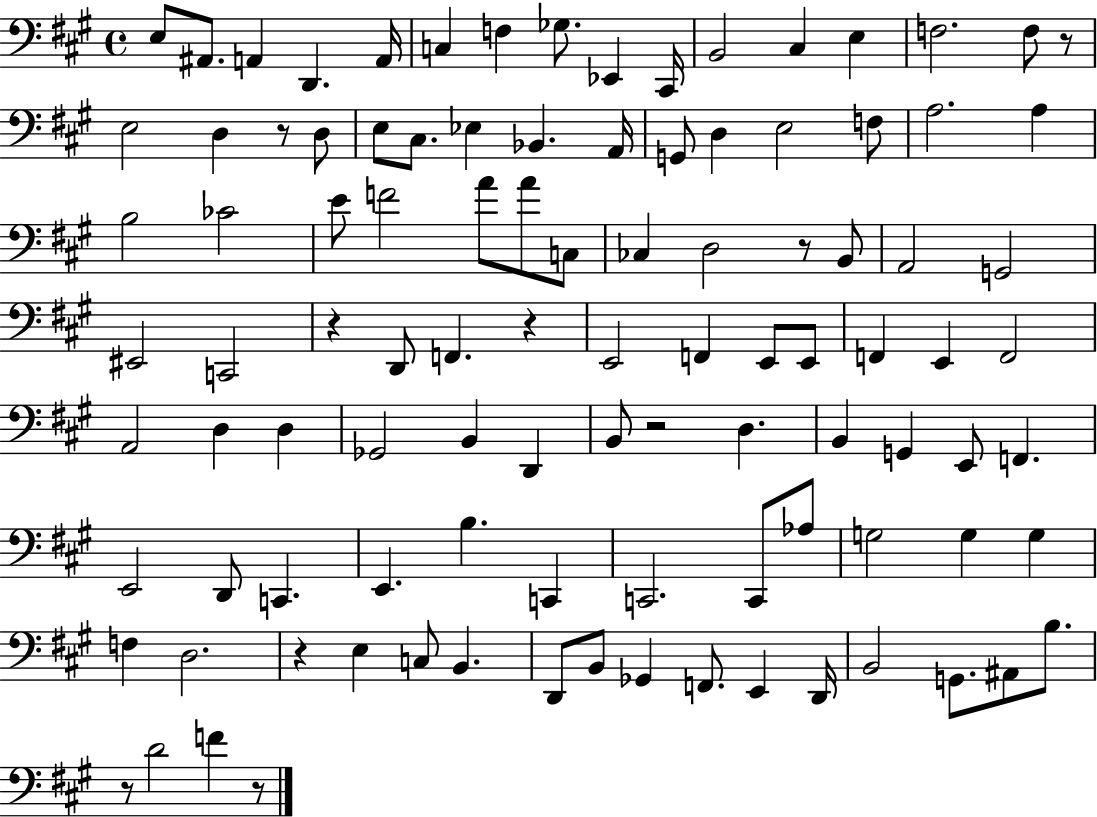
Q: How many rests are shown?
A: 9